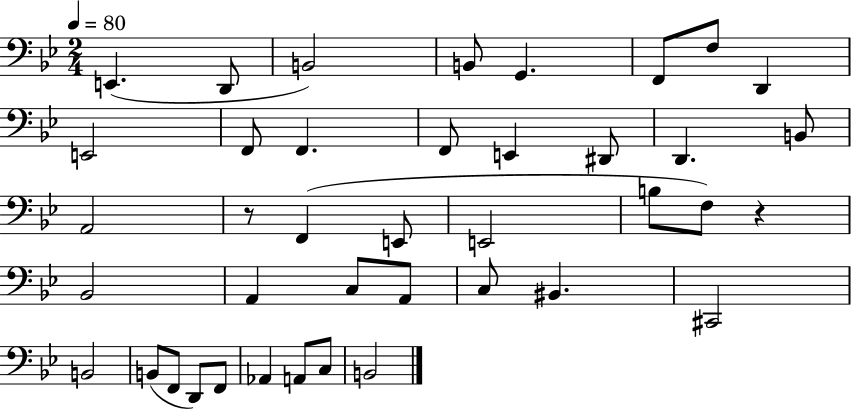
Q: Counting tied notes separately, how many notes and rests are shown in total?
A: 40